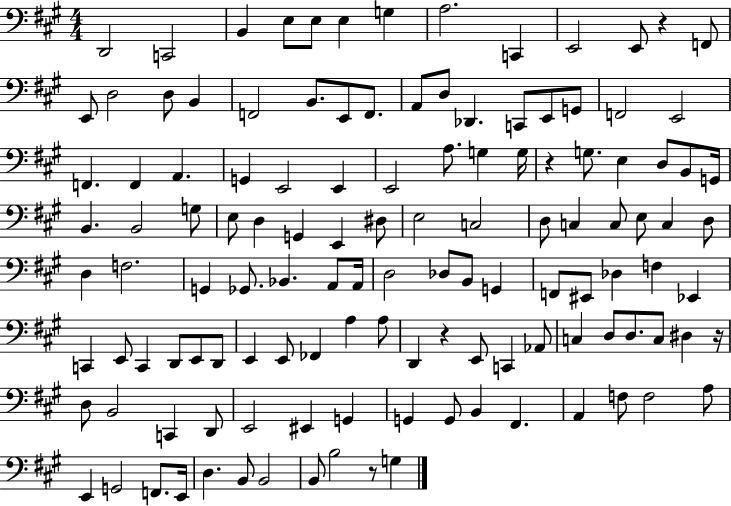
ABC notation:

X:1
T:
M:4/4
L:1/8
K:A clef=bass
D,,4 =C,,4 | B,,2 E, E, E,2 =G,2 | A,6 =C,,2 | E,,4 E,, z2 =F,, |
E,, D,4 D, B,,2 | =F,,4 B,,3/2 E,, =F,,3/2 | A,, D, _D,,3 =C,, E,, =G,, | =F,,4 E,,4 |
=F,,3 =F,,2 A,,3 | =G,,2 E,,4 E,,2 | E,,4 A,3/2 =G,2 =G,/2 | z2 =G,3/2 E,2 D, B,, =G,,/2 |
B,,3 B,,4 =G, | E, D,2 =G,,2 E,,2 ^D, | E,4 =C,4 | D, =C,2 =C, E, =C,2 D, |
D,2 =F,6 | =G,,2 _G,,3/2 _B,,3 A,, A,,/2 | D,4 _D, B,, =G,,2 | =F,, ^E,, _D,2 =F,2 _E,,2 |
=C,,2 E,, =C,,2 D,, E,, D,, | E,,2 E,, _F,,2 A,2 A, | D,,2 z2 E,, =C,,2 _A,, | =C,2 D, D,3/2 =C, ^D,2 z/2 |
D, B,,4 =C,,2 D,, | E,,4 ^E,,2 =G,,2 | =G,,2 =G,, B,,2 F,,3 | A,,2 =F, =F,4 A, |
E,,2 =G,,4 =F,,3/2 E,,/2 | D,3 B,, B,,4 | B,, B,4 z =G,2 |]